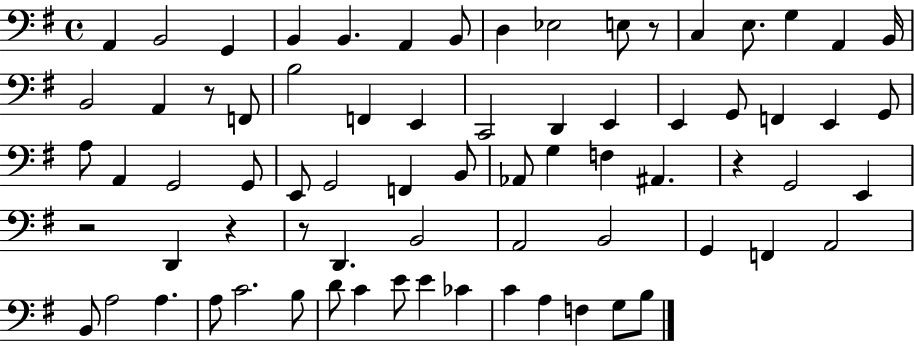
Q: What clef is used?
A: bass